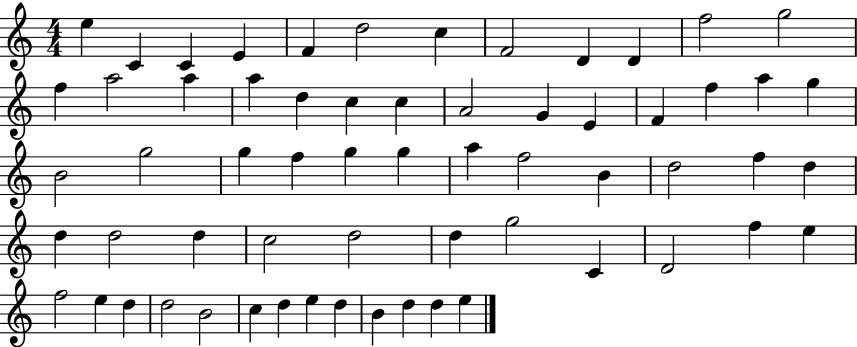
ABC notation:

X:1
T:
M:4/4
L:1/8
K:C
e2 C2 C2 E2 | F2 d4 c2 | F4 D2 D2 | f4 g4 |
f2 a4 a2 | a2 d2 c2 c2 | A4 G2 E2 | F2 f2 a2 g2 |
B4 g4 | g2 f2 g2 g2 | a2 f4 B2 | d4 f2 d2 |
d2 d4 d2 | c4 d4 | d2 g4 C2 | D4 f2 e2 |
f4 e2 d2 | d4 B4 | c2 d2 e2 d2 | B2 d2 d2 e2 |]